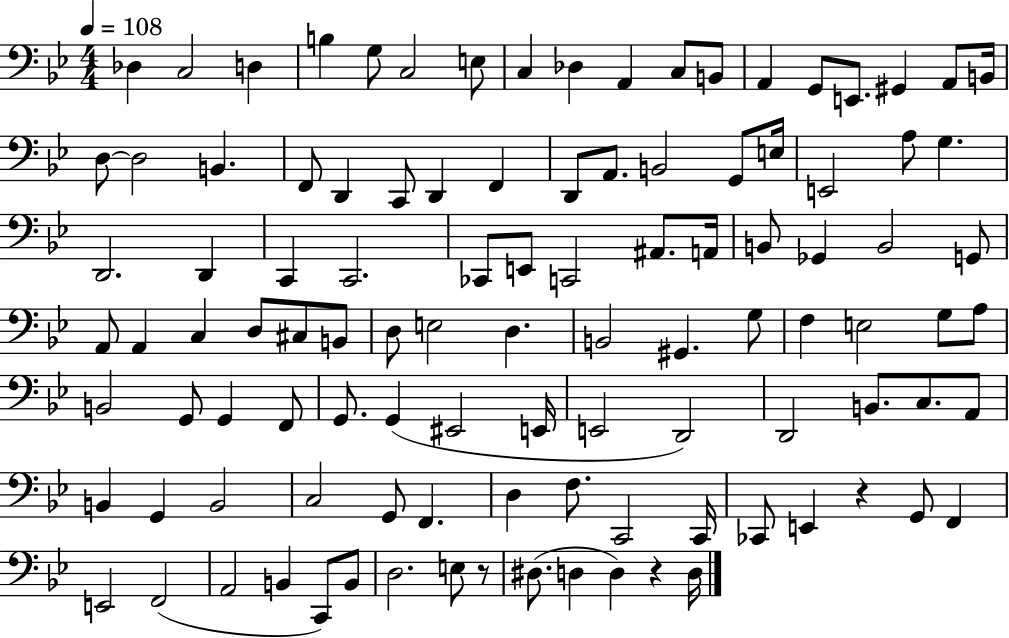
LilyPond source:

{
  \clef bass
  \numericTimeSignature
  \time 4/4
  \key bes \major
  \tempo 4 = 108
  des4 c2 d4 | b4 g8 c2 e8 | c4 des4 a,4 c8 b,8 | a,4 g,8 e,8. gis,4 a,8 b,16 | \break d8~ d2 b,4. | f,8 d,4 c,8 d,4 f,4 | d,8 a,8. b,2 g,8 e16 | e,2 a8 g4. | \break d,2. d,4 | c,4 c,2. | ces,8 e,8 c,2 ais,8. a,16 | b,8 ges,4 b,2 g,8 | \break a,8 a,4 c4 d8 cis8 b,8 | d8 e2 d4. | b,2 gis,4. g8 | f4 e2 g8 a8 | \break b,2 g,8 g,4 f,8 | g,8. g,4( eis,2 e,16 | e,2 d,2) | d,2 b,8. c8. a,8 | \break b,4 g,4 b,2 | c2 g,8 f,4. | d4 f8. c,2 c,16 | ces,8 e,4 r4 g,8 f,4 | \break e,2 f,2( | a,2 b,4 c,8) b,8 | d2. e8 r8 | dis8.( d4 d4) r4 d16 | \break \bar "|."
}